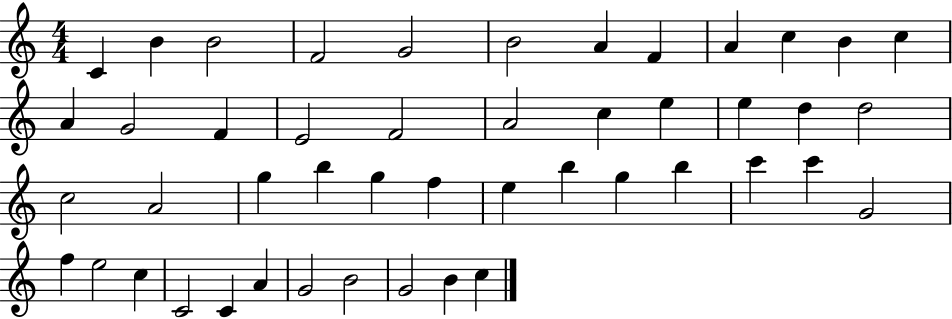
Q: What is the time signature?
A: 4/4